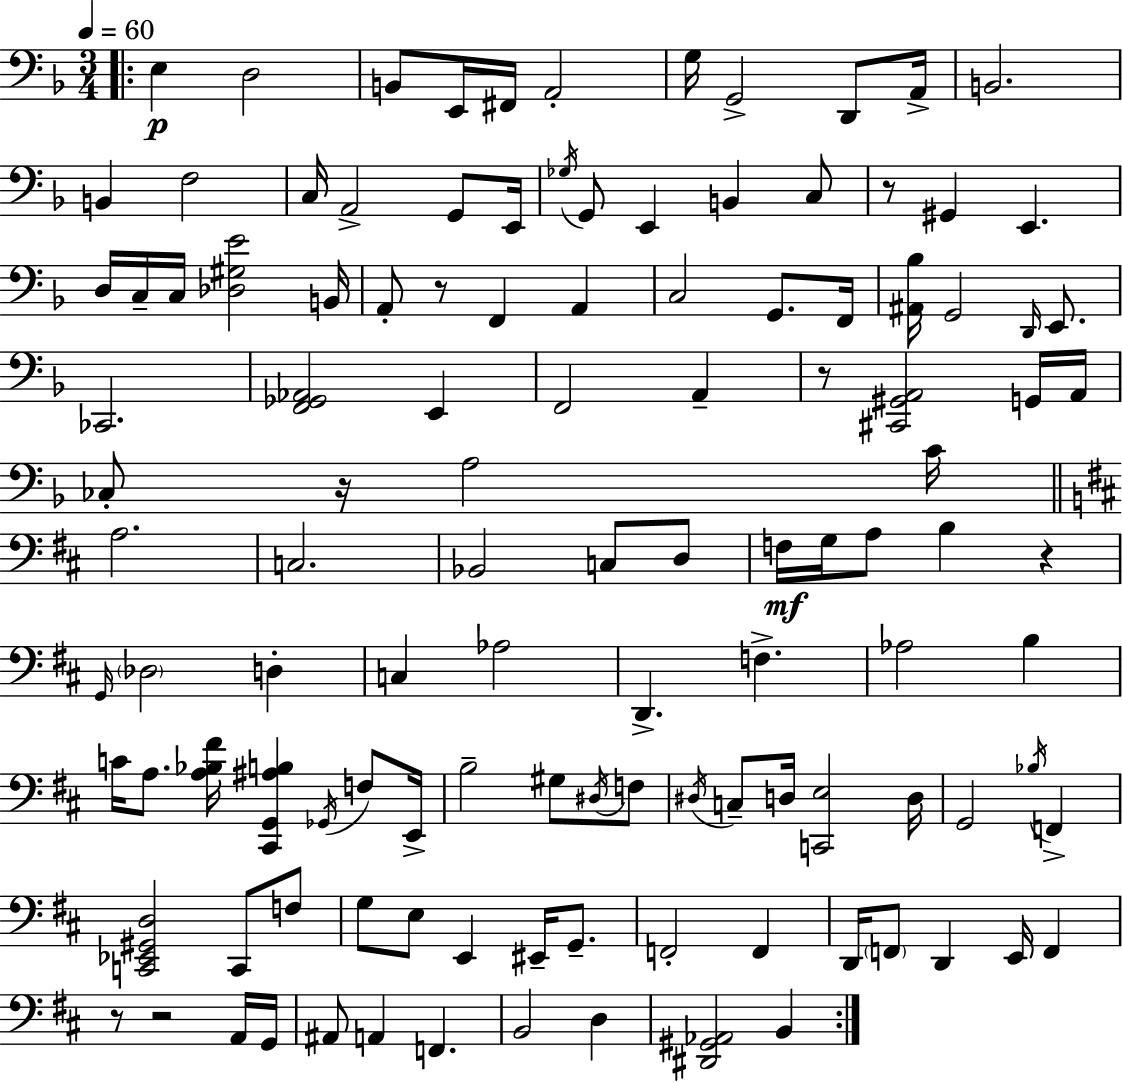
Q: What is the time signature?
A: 3/4